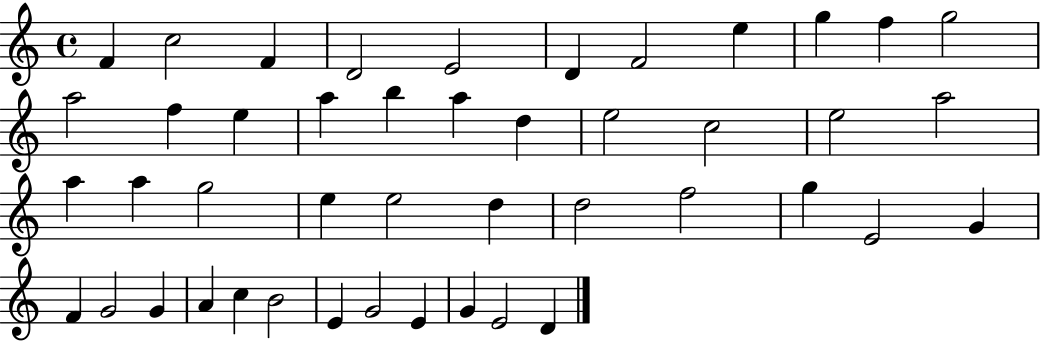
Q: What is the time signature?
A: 4/4